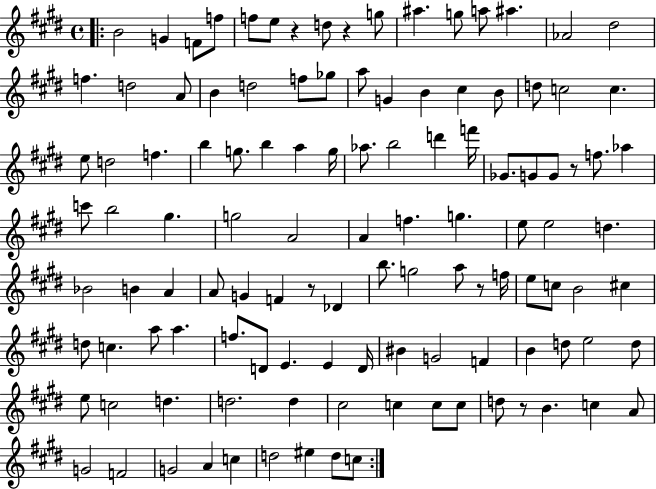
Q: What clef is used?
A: treble